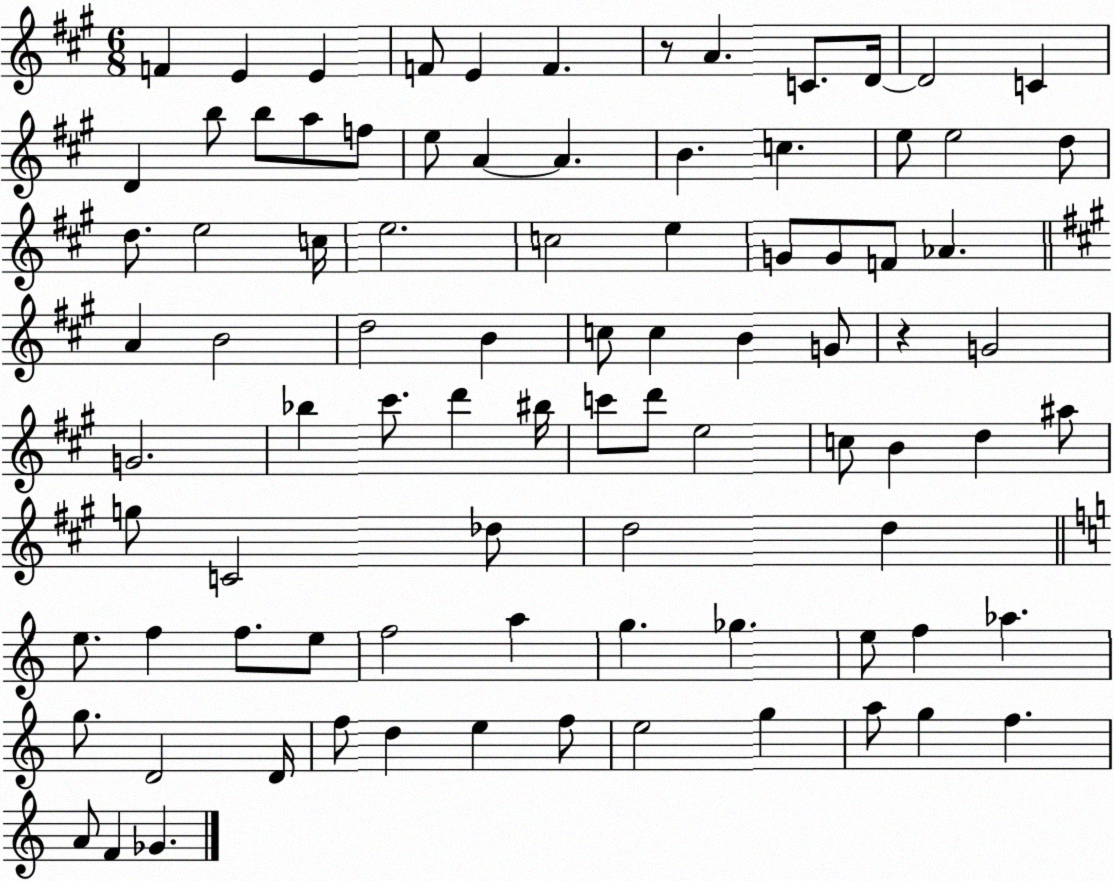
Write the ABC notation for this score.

X:1
T:
M:6/8
L:1/8
K:A
=F2 E2 E2 | =F E2 =F3 | z A3 =C3/2 D/2- | D4 =C2 |
D2 b b a =f | e A2- A3 | B3 =c3 | e e4 d |
d3/2 e4 =c/2 | e6 | =c4 e2 | =G =G =F _A3 ||
K:A
A2 B4 | d4 B2 | =c =c2 B2 =G | z2 =G4 |
=G6 | _b2 c'3/2 d'2 ^b/2 | =c' d' e4 | =c B2 d2 ^a |
=g =C4 _d | d4 d2 ||
K:C
e3/2 f2 f3/2 e | f4 a2 | g3 _g3 | e f2 _a3 |
g3/2 D4 D/2 | f d2 e2 f | e4 g2 | a g2 f3 |
A F2 _G3 |]